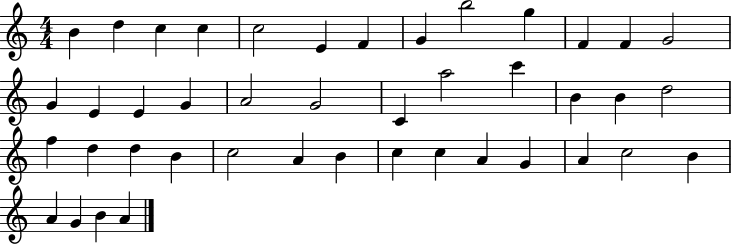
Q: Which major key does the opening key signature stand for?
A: C major